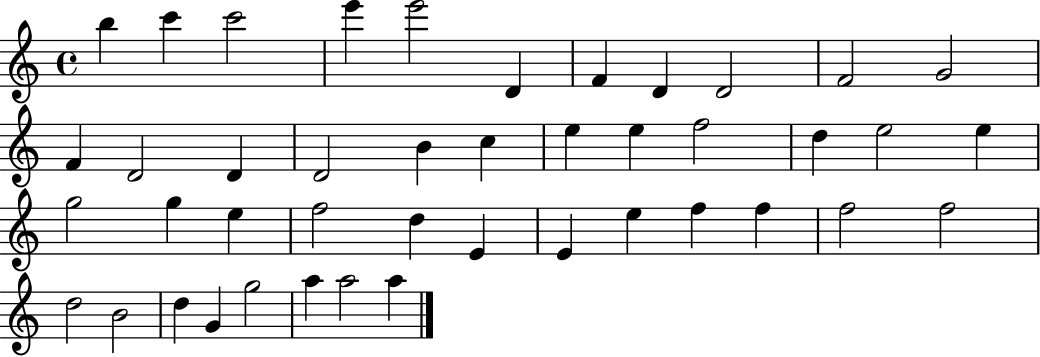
B5/q C6/q C6/h E6/q E6/h D4/q F4/q D4/q D4/h F4/h G4/h F4/q D4/h D4/q D4/h B4/q C5/q E5/q E5/q F5/h D5/q E5/h E5/q G5/h G5/q E5/q F5/h D5/q E4/q E4/q E5/q F5/q F5/q F5/h F5/h D5/h B4/h D5/q G4/q G5/h A5/q A5/h A5/q